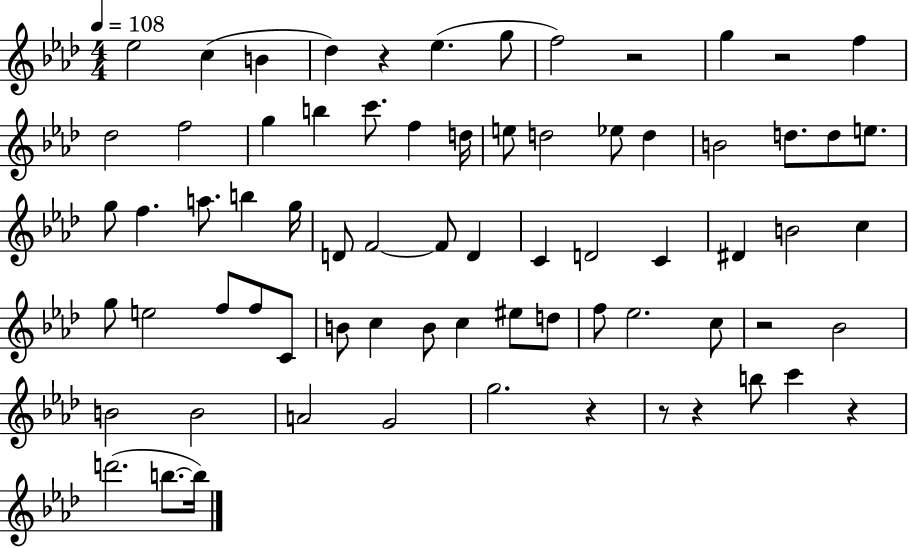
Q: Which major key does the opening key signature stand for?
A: Ab major